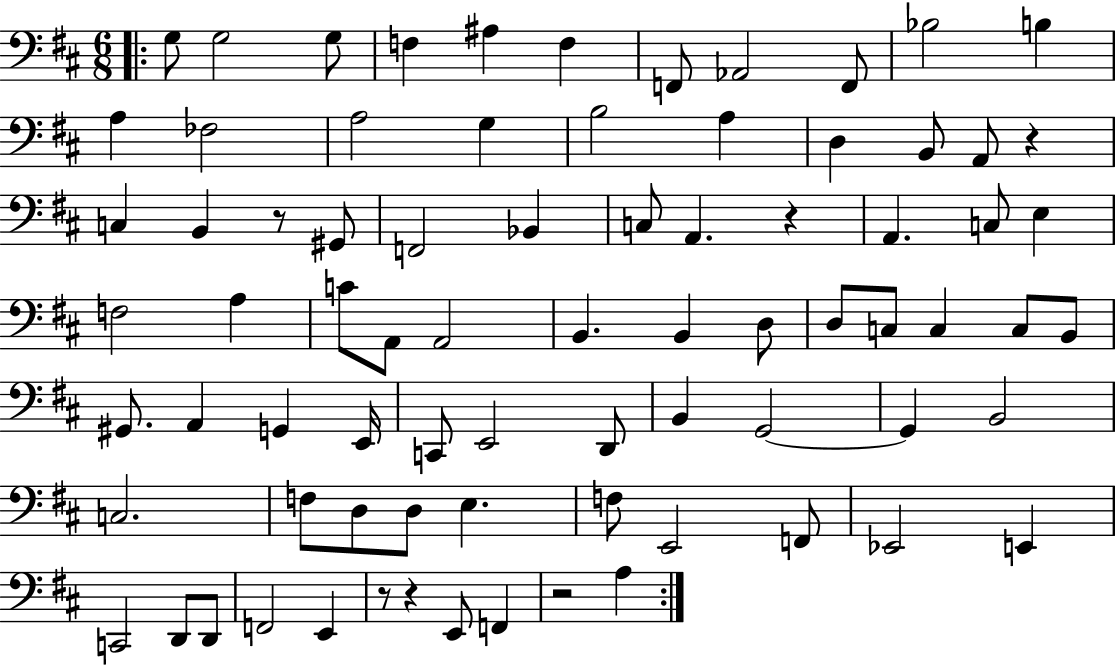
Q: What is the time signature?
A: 6/8